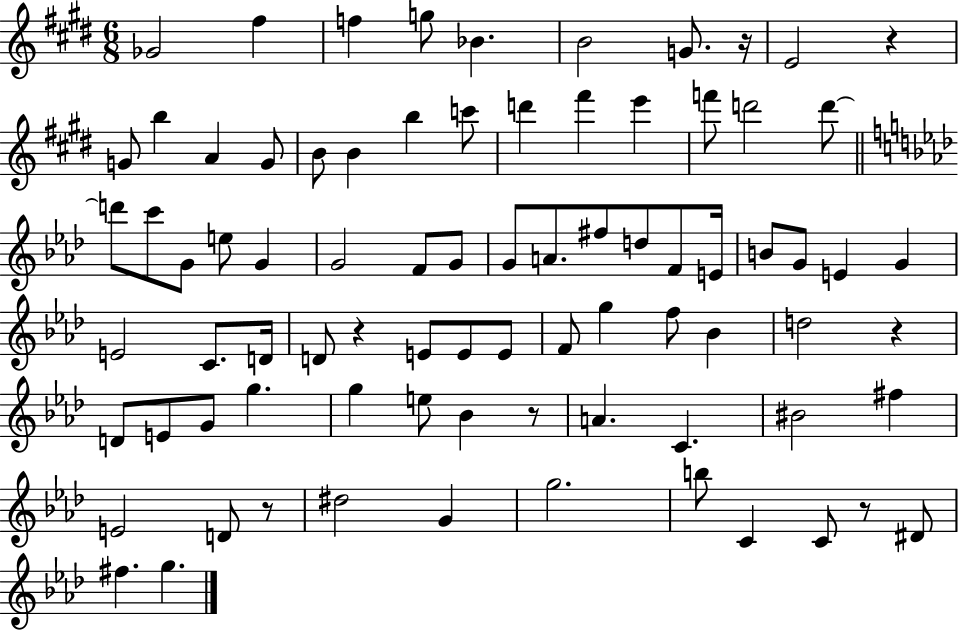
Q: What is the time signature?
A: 6/8